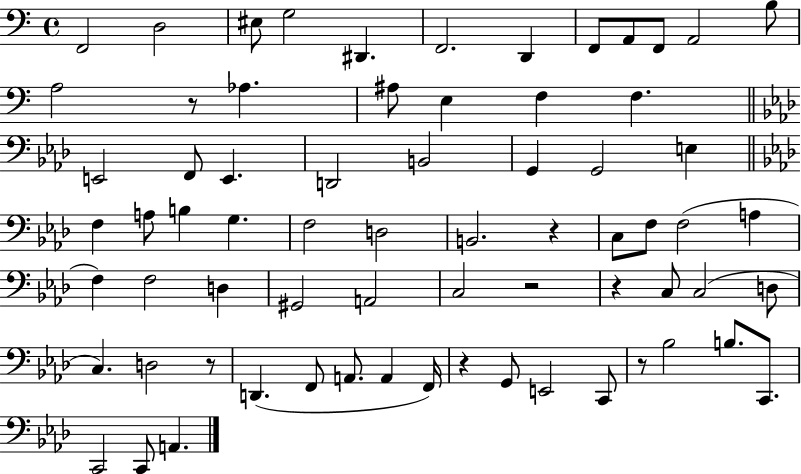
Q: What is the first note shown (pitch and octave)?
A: F2